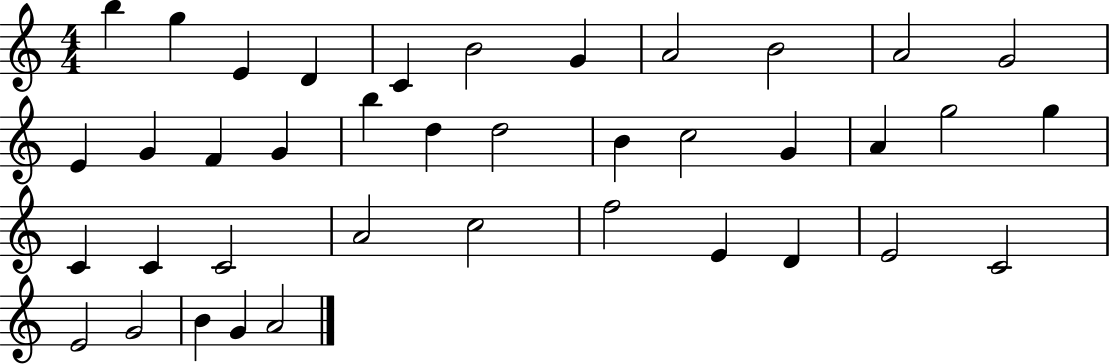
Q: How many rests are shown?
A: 0